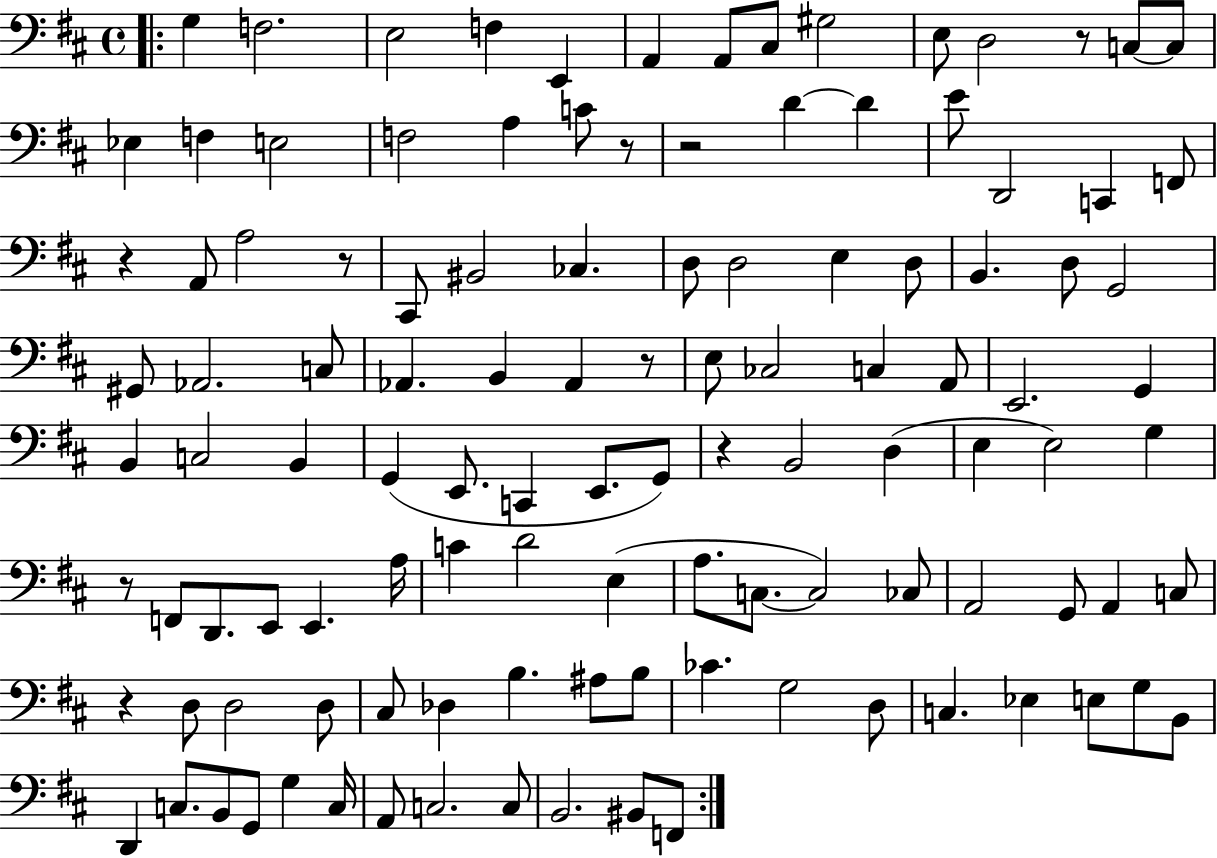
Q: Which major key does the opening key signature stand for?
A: D major